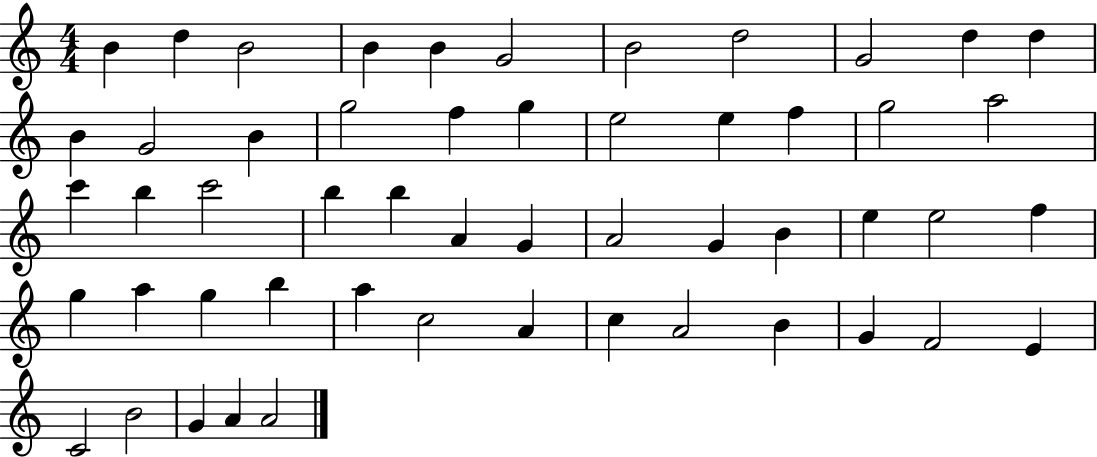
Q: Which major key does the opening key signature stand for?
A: C major